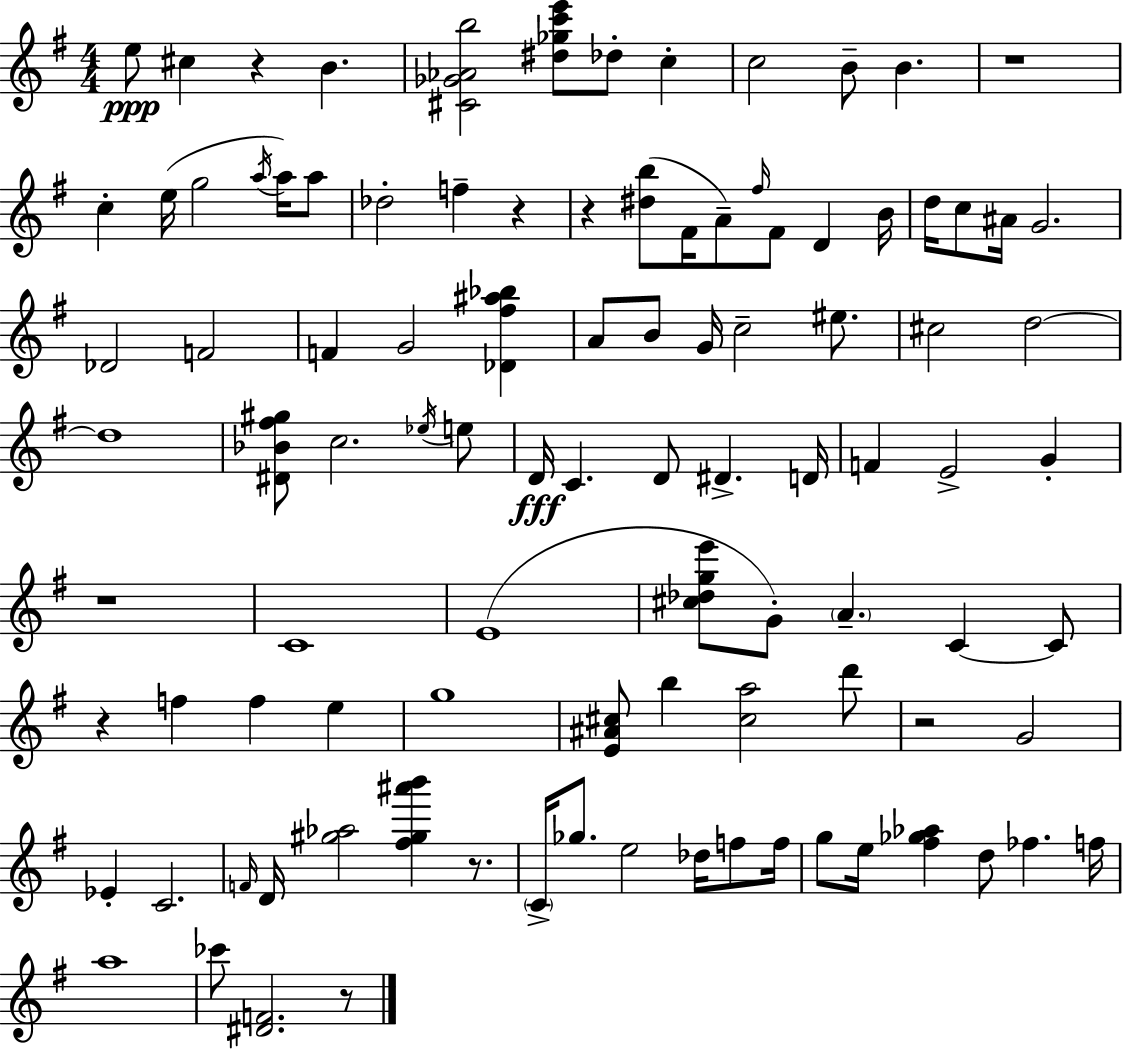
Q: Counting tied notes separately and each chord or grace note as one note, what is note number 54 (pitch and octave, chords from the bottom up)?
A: G4